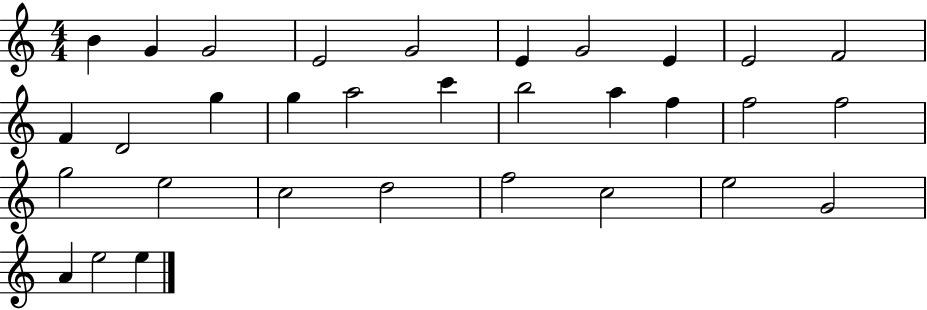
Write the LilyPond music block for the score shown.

{
  \clef treble
  \numericTimeSignature
  \time 4/4
  \key c \major
  b'4 g'4 g'2 | e'2 g'2 | e'4 g'2 e'4 | e'2 f'2 | \break f'4 d'2 g''4 | g''4 a''2 c'''4 | b''2 a''4 f''4 | f''2 f''2 | \break g''2 e''2 | c''2 d''2 | f''2 c''2 | e''2 g'2 | \break a'4 e''2 e''4 | \bar "|."
}